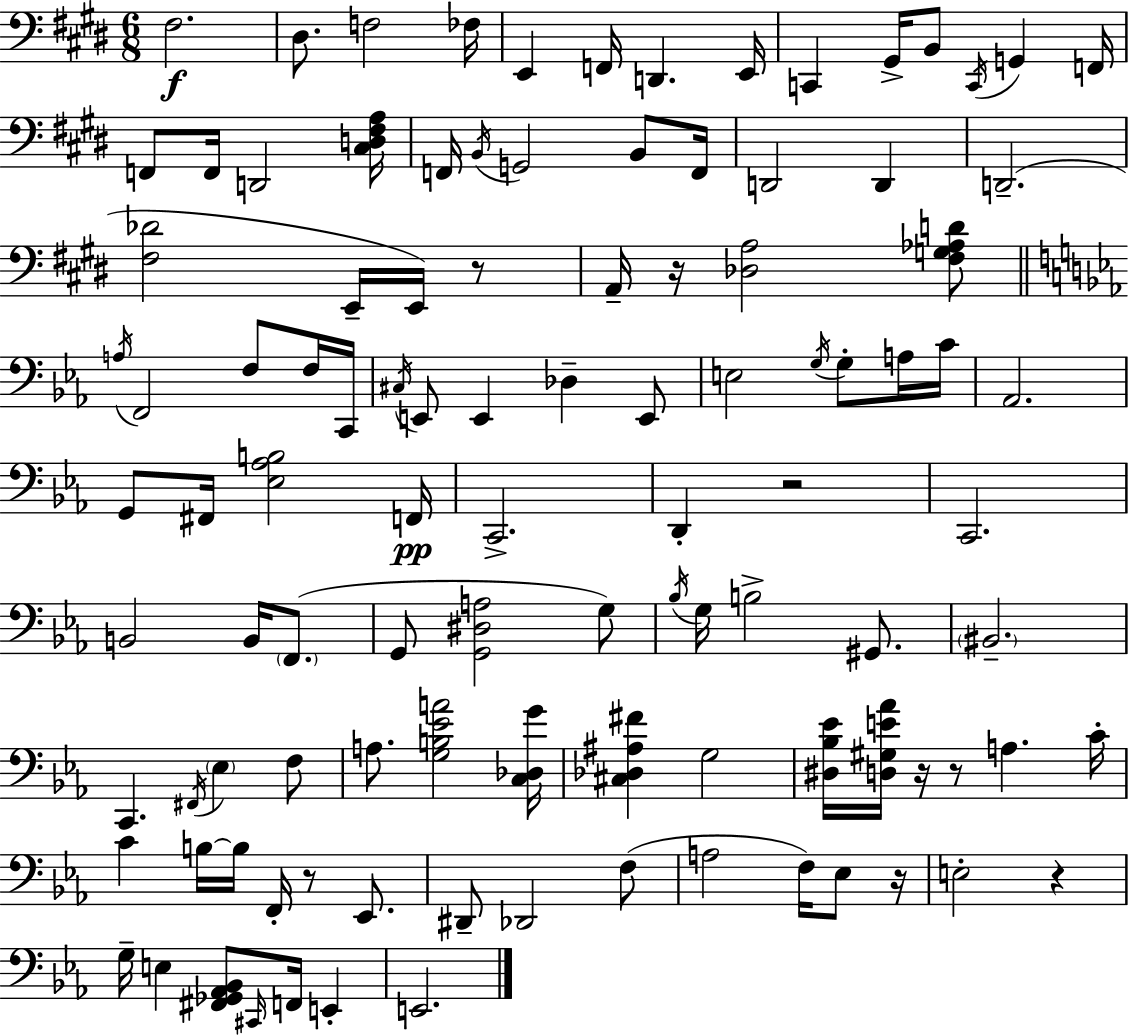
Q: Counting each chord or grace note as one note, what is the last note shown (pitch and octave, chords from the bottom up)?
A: E2